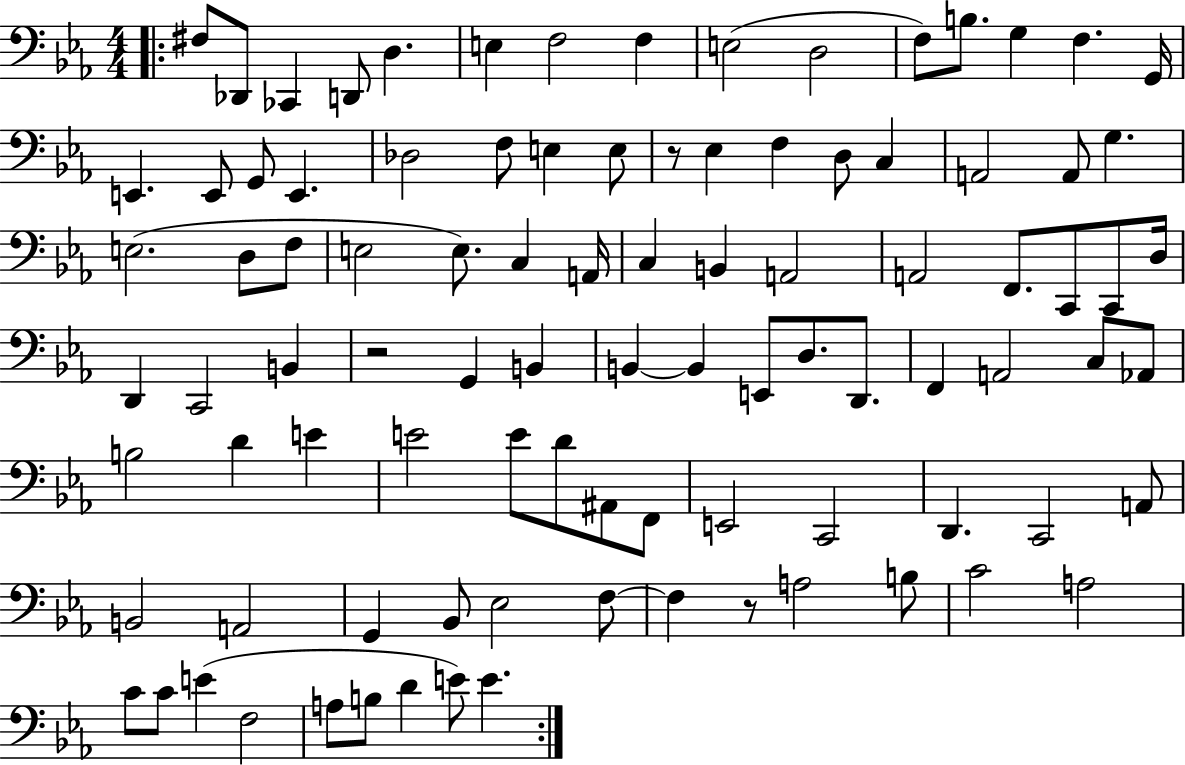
F#3/e Db2/e Cb2/q D2/e D3/q. E3/q F3/h F3/q E3/h D3/h F3/e B3/e. G3/q F3/q. G2/s E2/q. E2/e G2/e E2/q. Db3/h F3/e E3/q E3/e R/e Eb3/q F3/q D3/e C3/q A2/h A2/e G3/q. E3/h. D3/e F3/e E3/h E3/e. C3/q A2/s C3/q B2/q A2/h A2/h F2/e. C2/e C2/e D3/s D2/q C2/h B2/q R/h G2/q B2/q B2/q B2/q E2/e D3/e. D2/e. F2/q A2/h C3/e Ab2/e B3/h D4/q E4/q E4/h E4/e D4/e A#2/e F2/e E2/h C2/h D2/q. C2/h A2/e B2/h A2/h G2/q Bb2/e Eb3/h F3/e F3/q R/e A3/h B3/e C4/h A3/h C4/e C4/e E4/q F3/h A3/e B3/e D4/q E4/e E4/q.